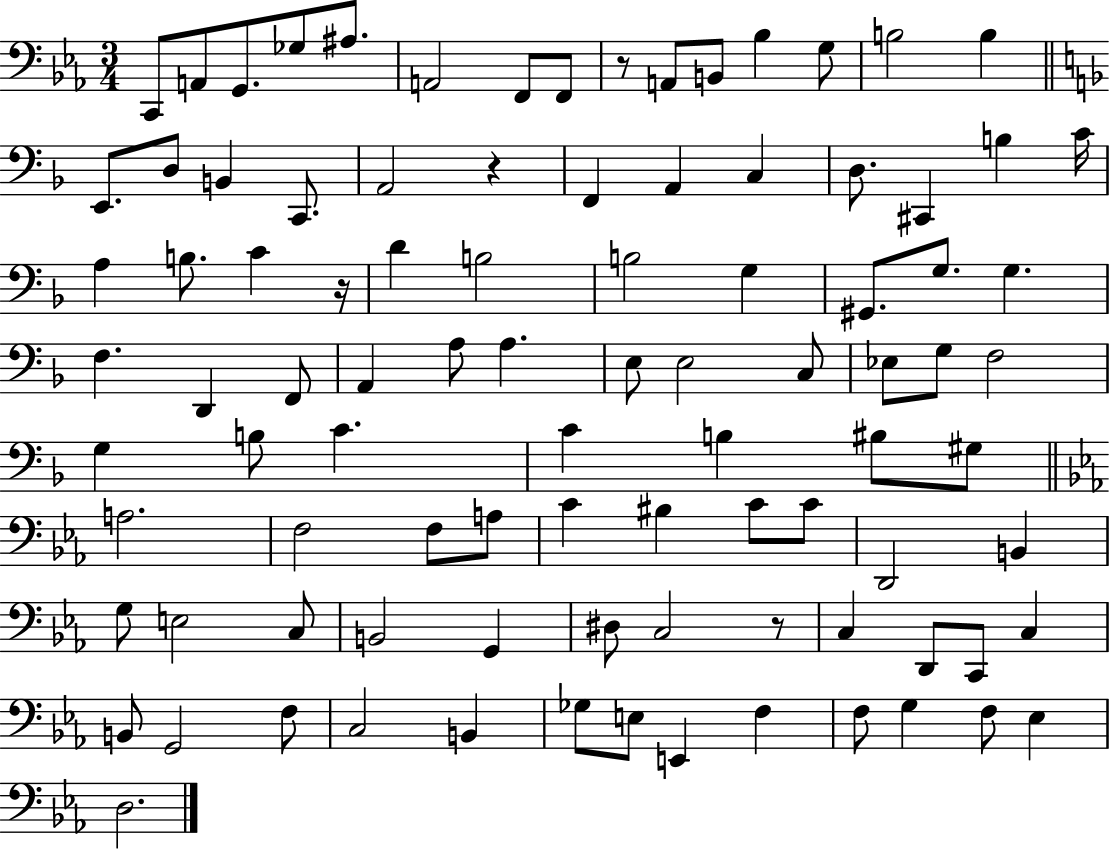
{
  \clef bass
  \numericTimeSignature
  \time 3/4
  \key ees \major
  c,8 a,8 g,8. ges8 ais8. | a,2 f,8 f,8 | r8 a,8 b,8 bes4 g8 | b2 b4 | \break \bar "||" \break \key d \minor e,8. d8 b,4 c,8. | a,2 r4 | f,4 a,4 c4 | d8. cis,4 b4 c'16 | \break a4 b8. c'4 r16 | d'4 b2 | b2 g4 | gis,8. g8. g4. | \break f4. d,4 f,8 | a,4 a8 a4. | e8 e2 c8 | ees8 g8 f2 | \break g4 b8 c'4. | c'4 b4 bis8 gis8 | \bar "||" \break \key c \minor a2. | f2 f8 a8 | c'4 bis4 c'8 c'8 | d,2 b,4 | \break g8 e2 c8 | b,2 g,4 | dis8 c2 r8 | c4 d,8 c,8 c4 | \break b,8 g,2 f8 | c2 b,4 | ges8 e8 e,4 f4 | f8 g4 f8 ees4 | \break d2. | \bar "|."
}